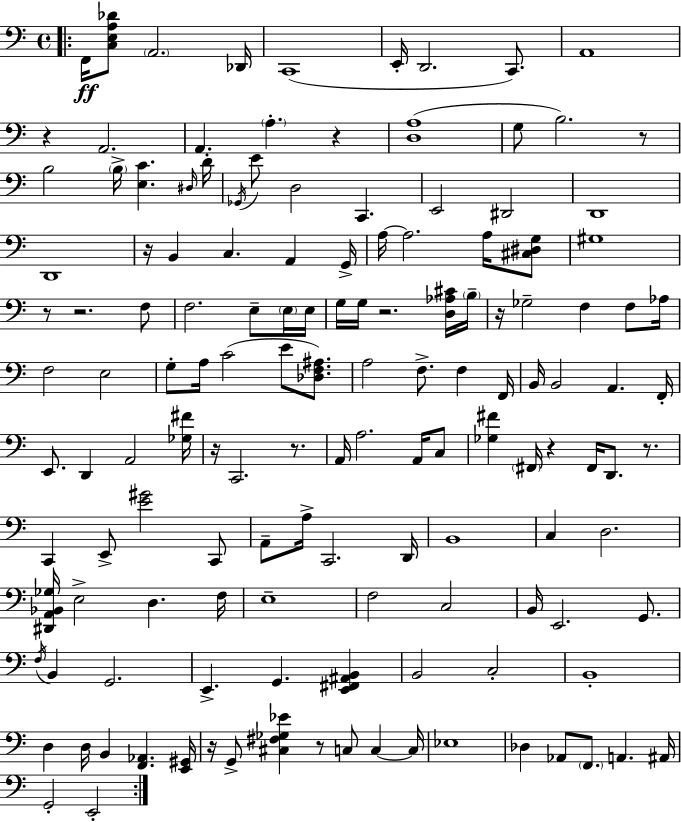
F2/s [C3,E3,A3,Db4]/e A2/h. Db2/s C2/w E2/s D2/h. C2/e. A2/w R/q A2/h. A2/q. A3/q. R/q [D3,A3]/w G3/e B3/h. R/e B3/h B3/s [E3,C4]/q. {D#3/s} D4/s {Gb2/s} E4/e D3/h C2/q. E2/h D#2/h D2/w D2/w R/s B2/q C3/q. A2/q G2/s A3/s A3/h. A3/s [C#3,D#3,G3]/e G#3/w R/e R/h. F3/e F3/h. E3/e E3/s E3/s G3/s G3/s R/h. [D3,Ab3,C#4]/s B3/s R/s Gb3/h F3/q F3/e Ab3/s F3/h E3/h G3/e A3/s C4/h E4/e [Db3,F3,A#3]/e. A3/h F3/e. F3/q F2/s B2/s B2/h A2/q. F2/s E2/e. D2/q A2/h [Gb3,F#4]/s R/s C2/h. R/e. A2/s A3/h. A2/s C3/e [Gb3,F#4]/q F#2/s R/q F#2/s D2/e. R/e. C2/q E2/e [E4,G#4]/h C2/e A2/e A3/s C2/h. D2/s B2/w C3/q D3/h. [D#2,A2,Bb2,Gb3]/s E3/h D3/q. F3/s E3/w F3/h C3/h B2/s E2/h. G2/e. {F3/s} B2/q G2/h. E2/q. G2/q. [E2,F#2,A#2,B2]/q B2/h C3/h B2/w D3/q D3/s B2/q [F2,Ab2]/q. [E2,G#2]/s R/s G2/e [C#3,F#3,Gb3,Eb4]/q R/e C3/e C3/q C3/s Eb3/w Db3/q Ab2/e F2/e. A2/q. A#2/s G2/h E2/h